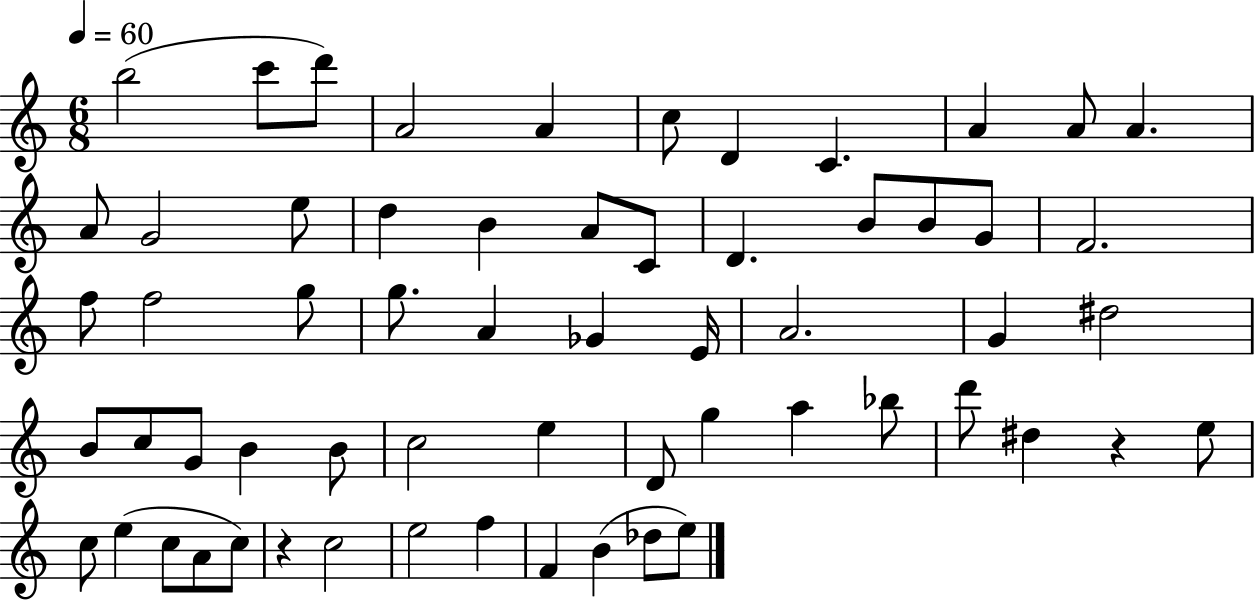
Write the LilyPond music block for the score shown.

{
  \clef treble
  \numericTimeSignature
  \time 6/8
  \key c \major
  \tempo 4 = 60
  b''2( c'''8 d'''8) | a'2 a'4 | c''8 d'4 c'4. | a'4 a'8 a'4. | \break a'8 g'2 e''8 | d''4 b'4 a'8 c'8 | d'4. b'8 b'8 g'8 | f'2. | \break f''8 f''2 g''8 | g''8. a'4 ges'4 e'16 | a'2. | g'4 dis''2 | \break b'8 c''8 g'8 b'4 b'8 | c''2 e''4 | d'8 g''4 a''4 bes''8 | d'''8 dis''4 r4 e''8 | \break c''8 e''4( c''8 a'8 c''8) | r4 c''2 | e''2 f''4 | f'4 b'4( des''8 e''8) | \break \bar "|."
}